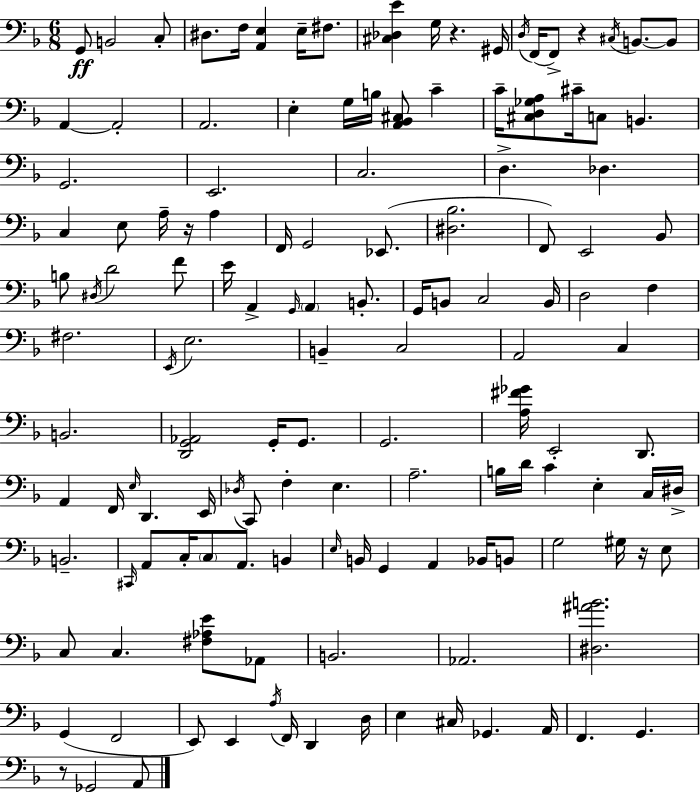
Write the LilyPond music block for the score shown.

{
  \clef bass
  \numericTimeSignature
  \time 6/8
  \key f \major
  g,8\ff b,2 c8-. | dis8. f16 <a, e>4 e16-- fis8. | <cis des e'>4 g16 r4. gis,16 | \acciaccatura { d16 }( f,16 f,8->) r4 \acciaccatura { cis16 } b,8.~ b,8 | \break a,4~ a,2-. | a,2. | e4-. g16 b16 <a, bes, cis>8 c'4-- | c'16-- <cis d ges a>8 cis'16-- c8 b,4. | \break g,2. | e,2. | c2. | d4.-> des4. | \break c4 e8 a16-- r16 a4 | f,16 g,2 ees,8.( | <dis bes>2. | f,8) e,2 bes,8 | \break b8 \acciaccatura { dis16 } d'2 f'8 | e'16 a,4-> \grace { g,16 } \parenthesize a,4 b,8.-. | g,16 b,8 c2 b,16 | d2 f4 | \break fis2. | \acciaccatura { e,16 } e2. | b,4-- c2 | a,2 c4 | \break b,2. | <d, g, aes,>2 g,16-. g,8. | g,2. | <a fis' ges'>16 e,2-. d,8. | \break a,4 f,16 \grace { e16 } d,4. e,16 | \acciaccatura { des16 } c,8 f4-. e4. | a2.-- | b16 d'16 c'4 e4-. c16 dis16-> | \break b,2.-- | \grace { cis,16 } a,8 c16-. \parenthesize c8 a,8. b,4 | \grace { e16 } b,16 g,4 a,4 bes,16 b,8 | g2 gis16 r16 e8 | \break c8 c4. <fis aes e'>8 aes,8 | b,2. | aes,2. | <dis ais' b'>2. | \break g,4( f,2 | e,8) e,4 \acciaccatura { a16 } f,16 d,4 d16 | e4 cis16 ges,4. a,16 | f,4. g,4. | \break r8 ges,2 a,8 | \bar "|."
}